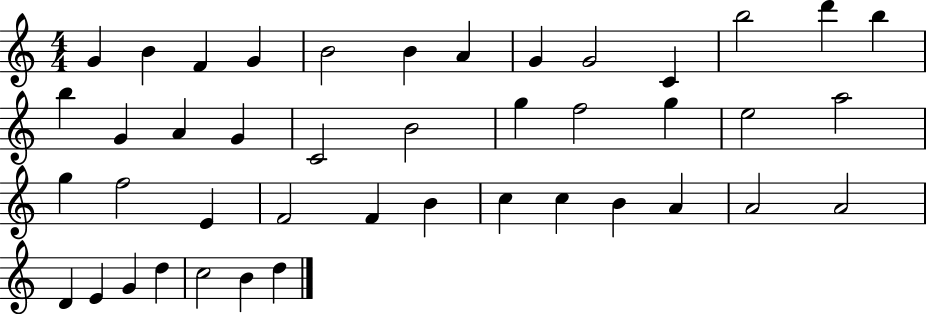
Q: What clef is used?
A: treble